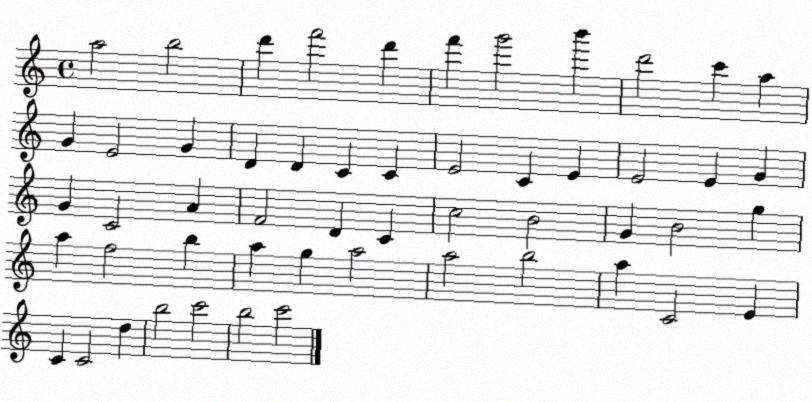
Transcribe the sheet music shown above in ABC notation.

X:1
T:
M:C
L:1/8
K:C
a4 b4 | d'2 f'4 d'2 | f'2 g'4 b'2 | d'4 c'2 a2 |
G2 E4 G2 | D2 D2 C2 C2 | E4 C2 E2 | E4 E2 G2 |
G2 C4 A2 | F4 D2 C2 | c4 B4 | G2 B4 g2 |
a2 f4 b2 | a2 g2 a4 | a4 b4 | a2 C4 E2 |
C2 C4 d2 | b4 c'4 | b4 c'4 |]